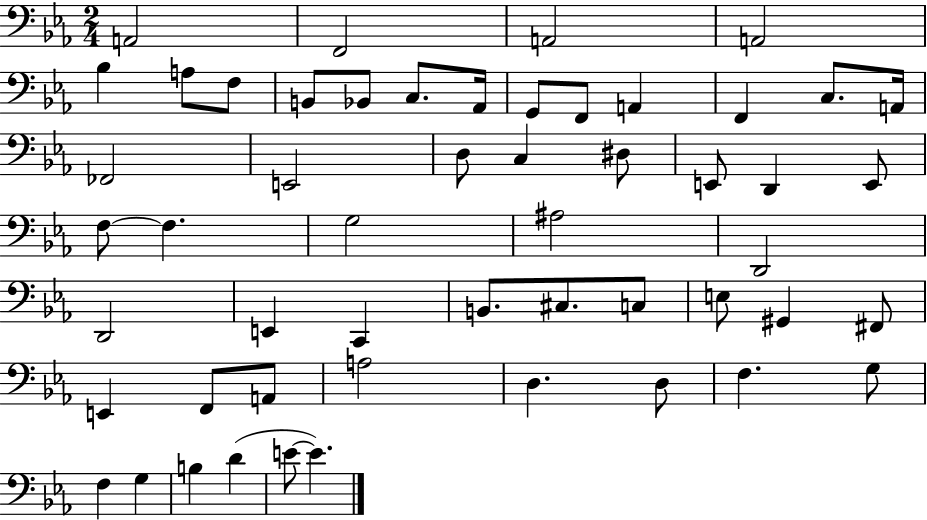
X:1
T:
M:2/4
L:1/8
K:Eb clef=bass
=A,,4 | F,,4 | =A,,4 | =A,,4 |
B,2 =A, F, | =B,, _B,, C,3/2 A,,/2 | G,, F,, =A,,2 | F,,2 C,3/2 =A,,/2 |
_F,,4 | =E,,4 | D, C,2 ^D, | =E,, D,,2 =E,, |
F,- F,3 | G,4 | ^A,4 | D,,4 |
D,,4 | =E,,2 C,,2 | =B,,3/2 ^C,3/2 =C, | =E, ^G,,2 ^F,, |
=E,,2 F,, =A,, | =A,4 | D,3 D, | F,3 G, |
F,2 G,2 | =B,2 (D2 | =E- =E3) |]